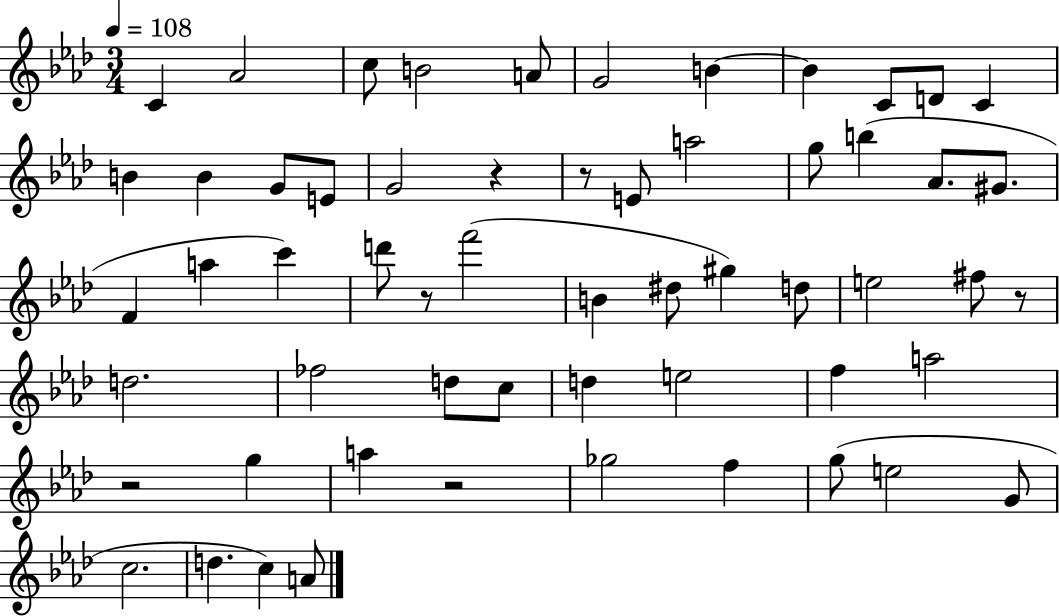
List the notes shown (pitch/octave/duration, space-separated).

C4/q Ab4/h C5/e B4/h A4/e G4/h B4/q B4/q C4/e D4/e C4/q B4/q B4/q G4/e E4/e G4/h R/q R/e E4/e A5/h G5/e B5/q Ab4/e. G#4/e. F4/q A5/q C6/q D6/e R/e F6/h B4/q D#5/e G#5/q D5/e E5/h F#5/e R/e D5/h. Fb5/h D5/e C5/e D5/q E5/h F5/q A5/h R/h G5/q A5/q R/h Gb5/h F5/q G5/e E5/h G4/e C5/h. D5/q. C5/q A4/e